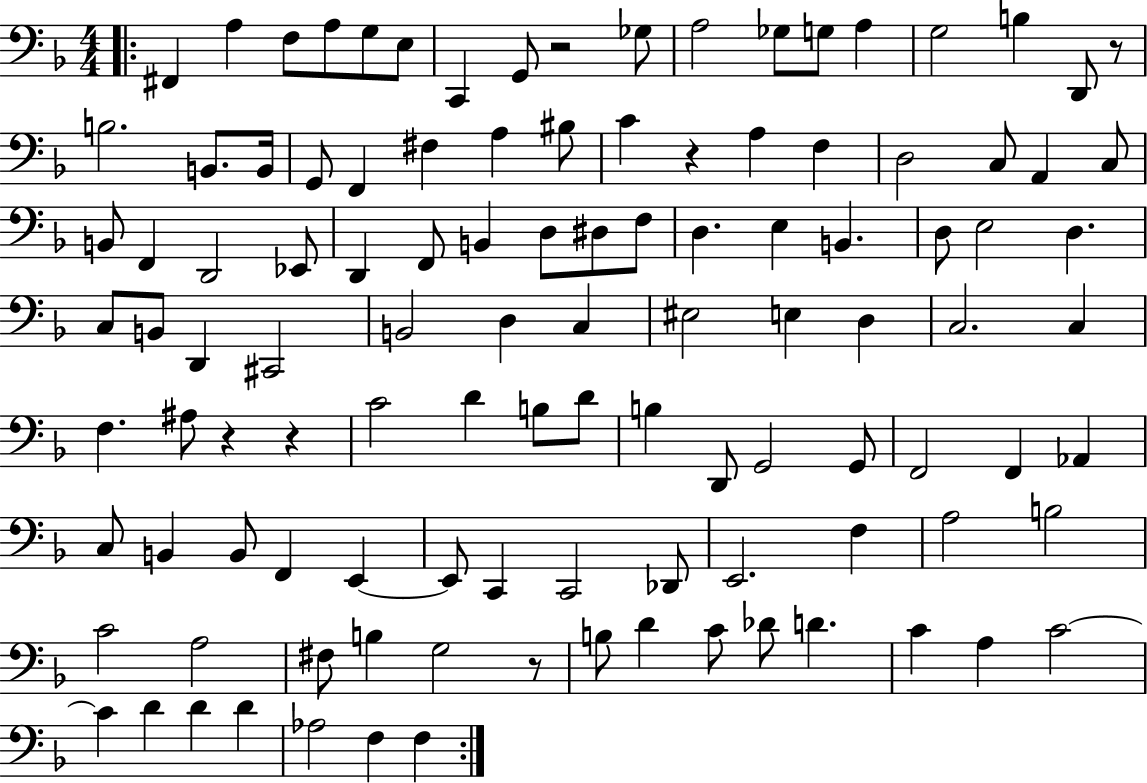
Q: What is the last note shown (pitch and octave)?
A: F3